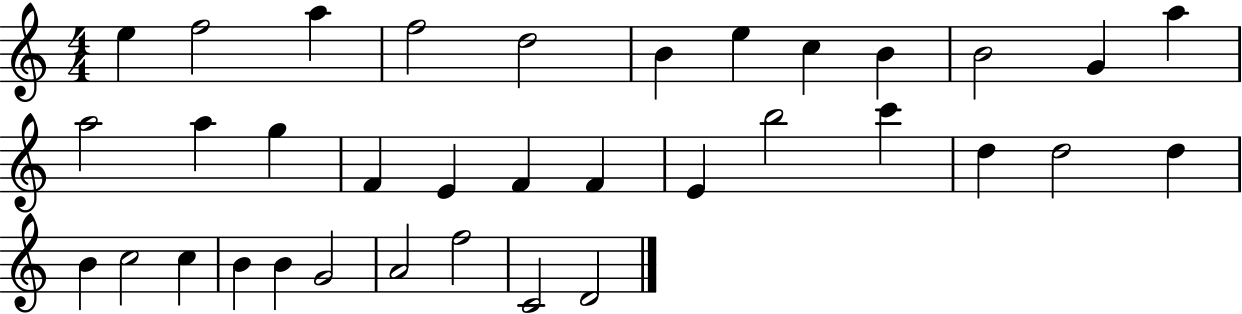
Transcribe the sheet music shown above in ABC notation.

X:1
T:
M:4/4
L:1/8
K:C
e2 f4 a2 | f4 d4 | B2 e2 c2 B2 | B4 G2 a2 |
a4 a2 g2 | F2 E2 F2 F2 | E2 b4 c'2 | d2 d4 d2 |
B2 c4 c2 | B2 B2 G4 | A4 f4 | C4 D4 |]